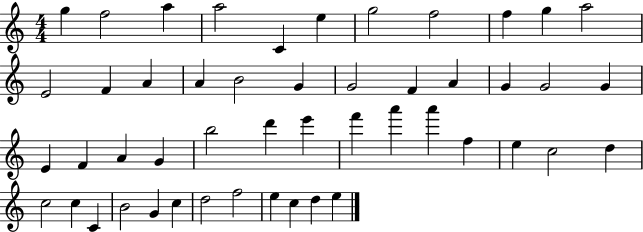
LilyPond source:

{
  \clef treble
  \numericTimeSignature
  \time 4/4
  \key c \major
  g''4 f''2 a''4 | a''2 c'4 e''4 | g''2 f''2 | f''4 g''4 a''2 | \break e'2 f'4 a'4 | a'4 b'2 g'4 | g'2 f'4 a'4 | g'4 g'2 g'4 | \break e'4 f'4 a'4 g'4 | b''2 d'''4 e'''4 | f'''4 a'''4 a'''4 f''4 | e''4 c''2 d''4 | \break c''2 c''4 c'4 | b'2 g'4 c''4 | d''2 f''2 | e''4 c''4 d''4 e''4 | \break \bar "|."
}